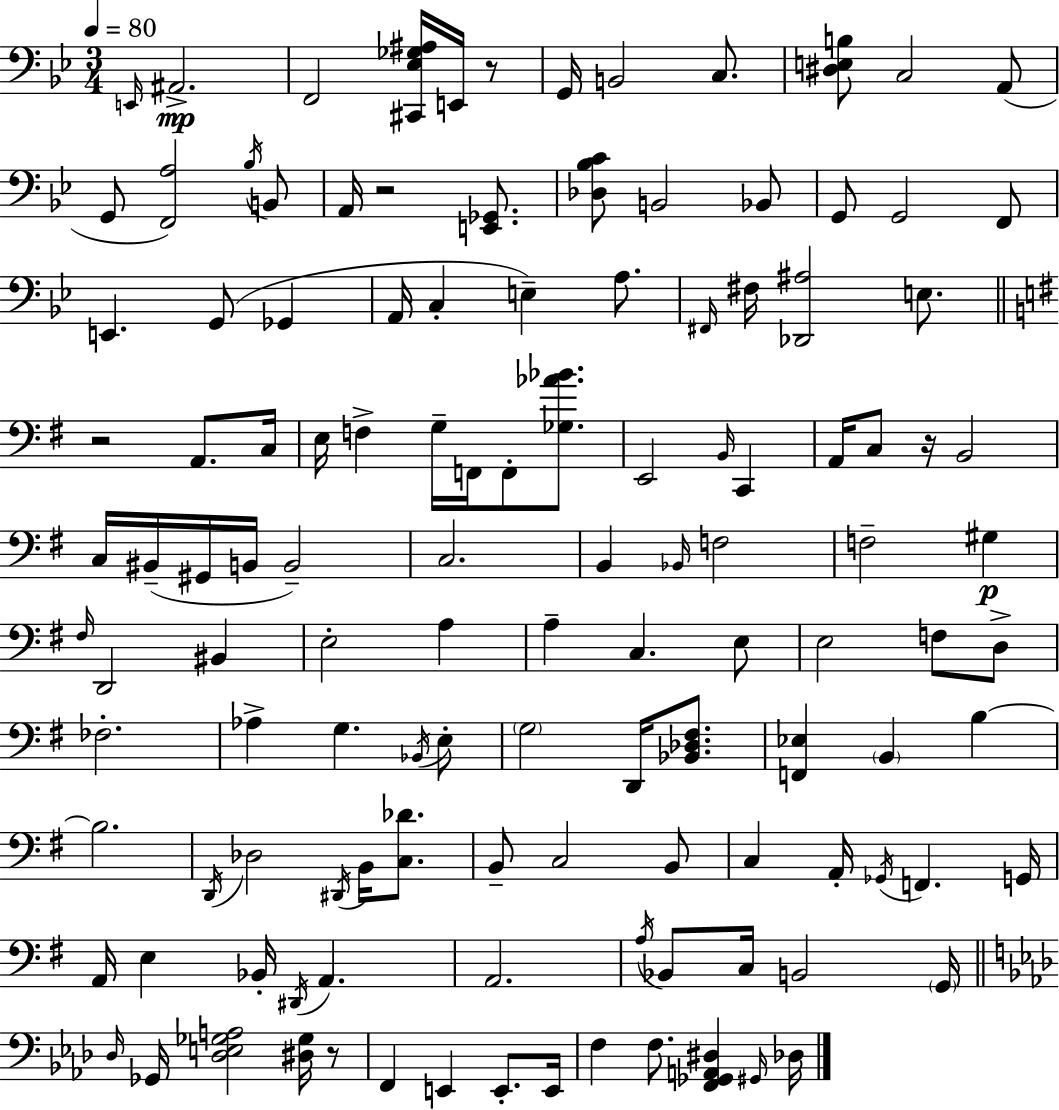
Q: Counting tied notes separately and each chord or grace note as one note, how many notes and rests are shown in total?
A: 124